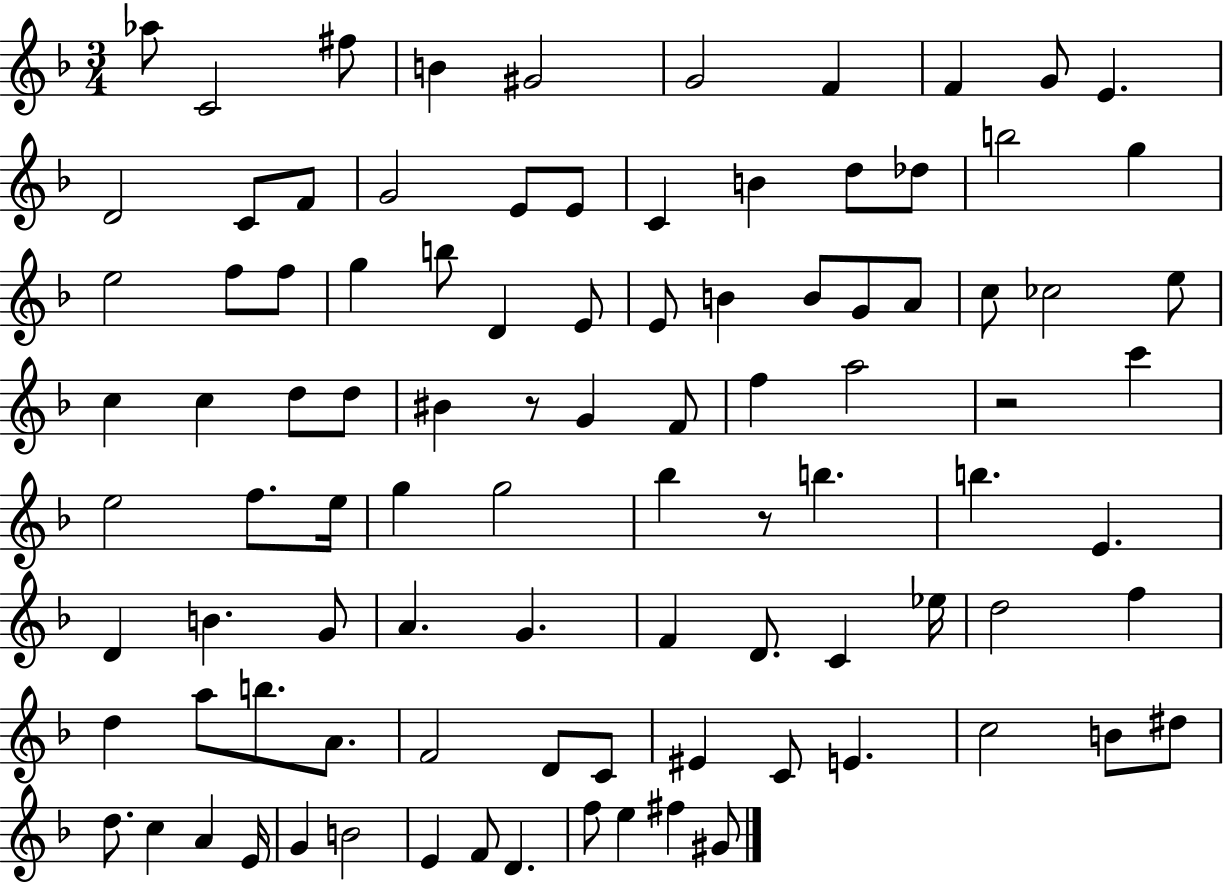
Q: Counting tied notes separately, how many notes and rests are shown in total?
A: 96